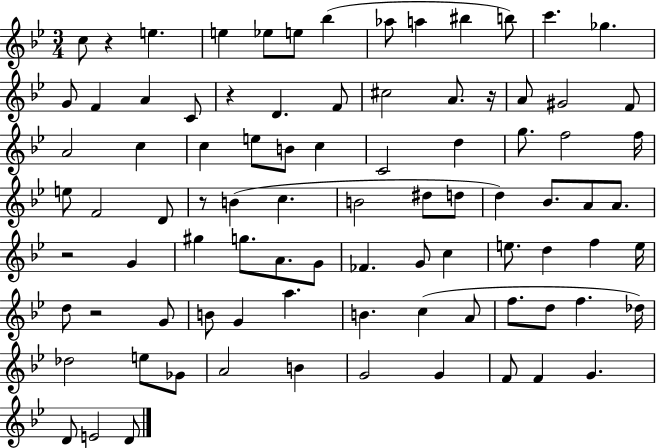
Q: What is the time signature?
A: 3/4